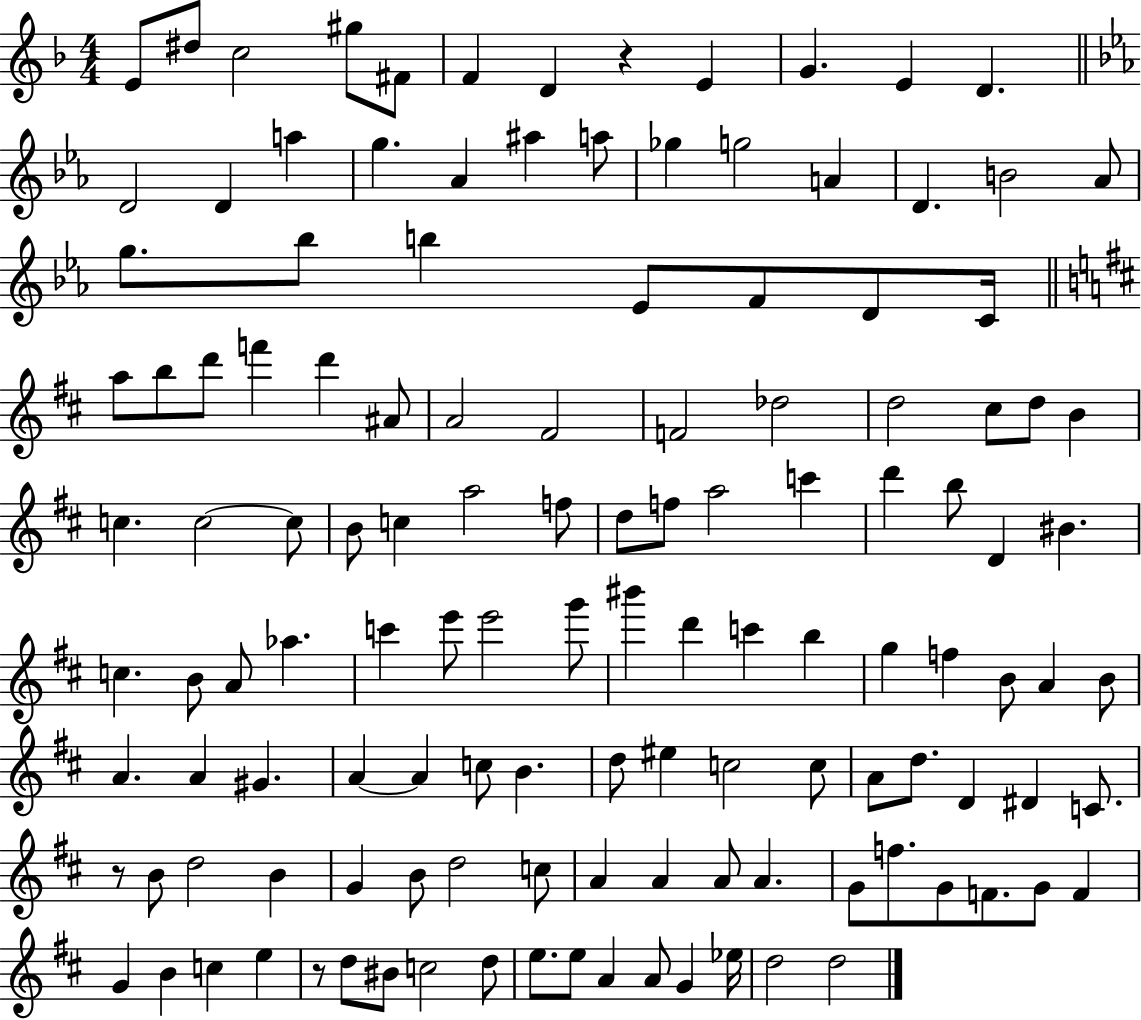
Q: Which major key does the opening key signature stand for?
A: F major